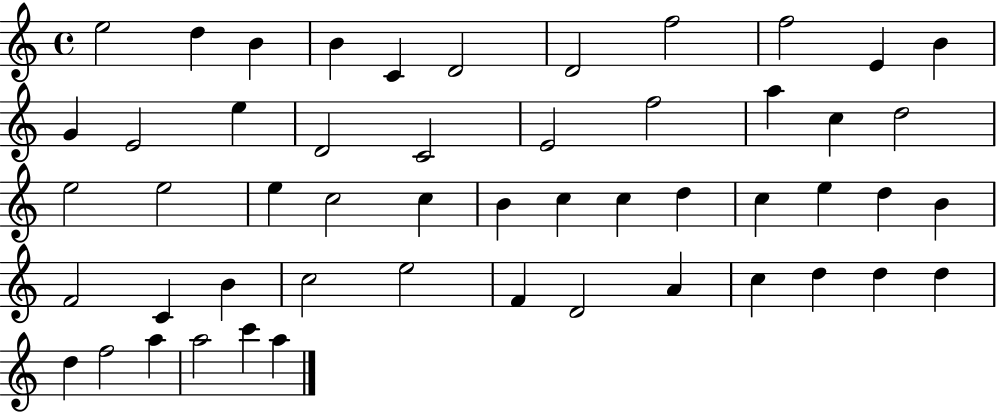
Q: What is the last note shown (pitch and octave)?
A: A5